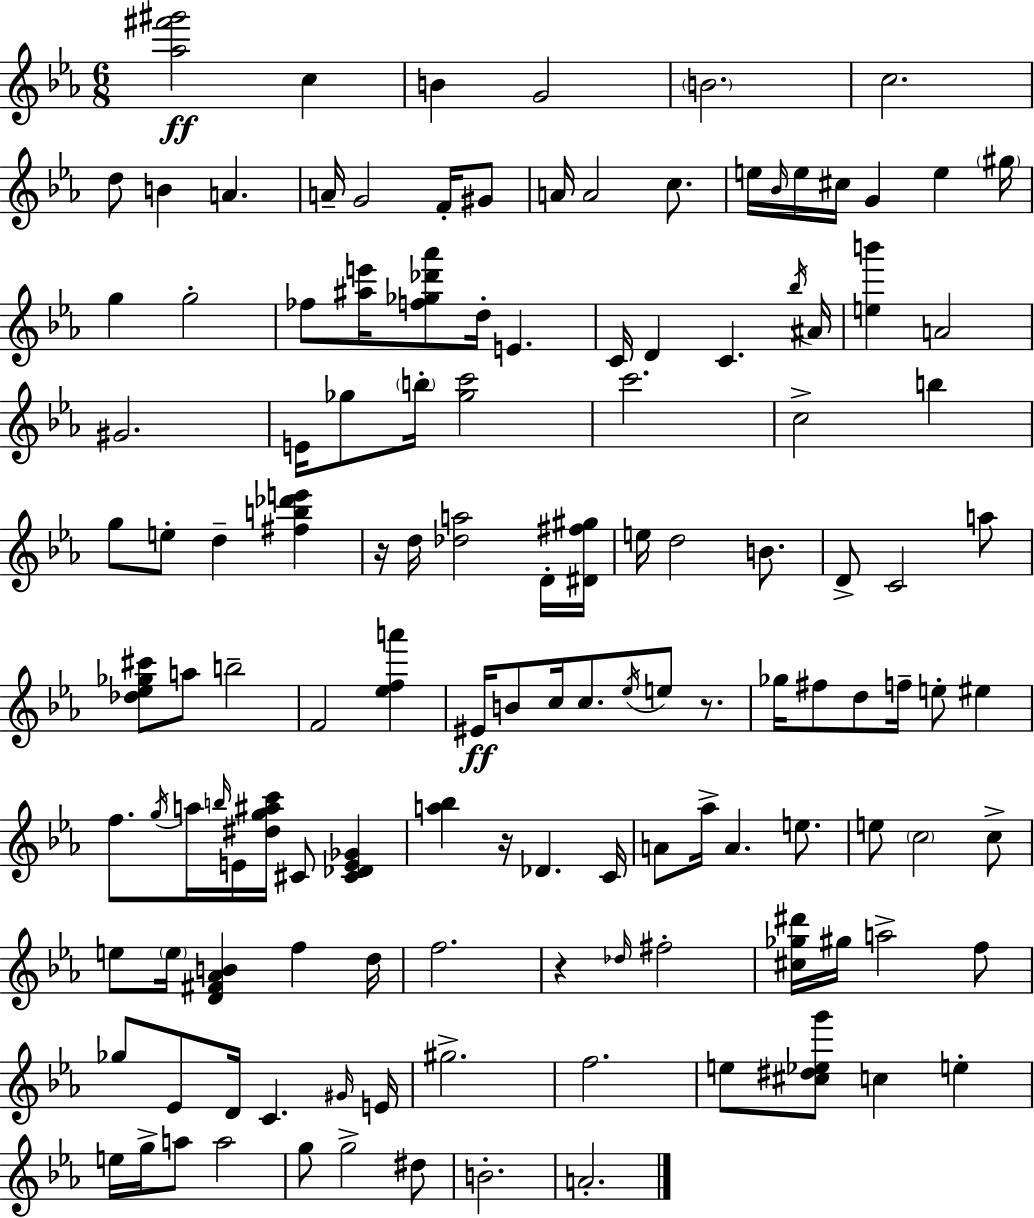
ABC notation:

X:1
T:
M:6/8
L:1/8
K:Eb
!ff![a^f'^g']4 c2 | =B2 G4 | =B6 | c6 |
d =B2 =A3 | !tenuto!=A/2 G4 .F/2 ^G | =A/2 =A4 c3/2 | =e/2 {B/2} =e/2 ^c/2 G2 =e2 ^g/2 |
g2 .g4 | _f [^a=e']/2 [=f_g_d'_a'] .=d/2 =E3 | C/2 D2 C3 {/b/2} ^A/2 | [=e=b']2 =A4 |
^G6 | =E/2 _g .=b/2 [_gc']4 | c'6 | !accent!c4 =b2 |
g .=e !tenuto!d2 [^f=b_d'=e']2 | z/2 d/2 [_d=a]4 .=D/2 [^D^f^g]/2 | =e/2 d4 =B3/2 | !accent!D C4 =a |
[_de_g^c'] =a !tenuto!=b4 | F4 [ef=a']2 | !ff!^E/2 =B c/2 c3/2 {/_e/2} =e z3/2 | _g/2 ^f d !tenuto!=f/2 .=e ^e2 |
f3/2 {/g/2} =a/2 {=b/2} =E/2 [^dg^ac']/2 ^C [^C_D=E_G]2 | [=ab]2 z/2 _D3 C/2 | =A !accent!_a/2 =A3 =e3/2 | =e c4 !accent!c |
=e =e/2 [D^FA=B]2 =f2 d/2 | f6 | z2 {_d/2} .^f4 | [^c_g^d']/2 ^g/2 !accent!=a4 f |
_g E D/2 C3 {^G/2} =E/2 | !accent!^g6 | f6 | =e [^c^d_eg'] =c2 .=e2 |
=e/2 !accent!g/2 =a =a4 | g !accent!g4 ^d | .=B6 | .=A6 |]